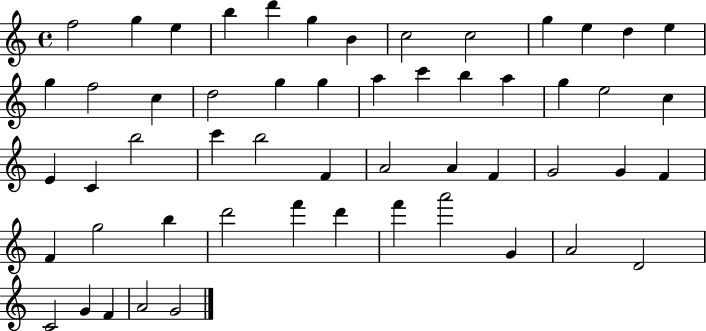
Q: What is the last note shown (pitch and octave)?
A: G4